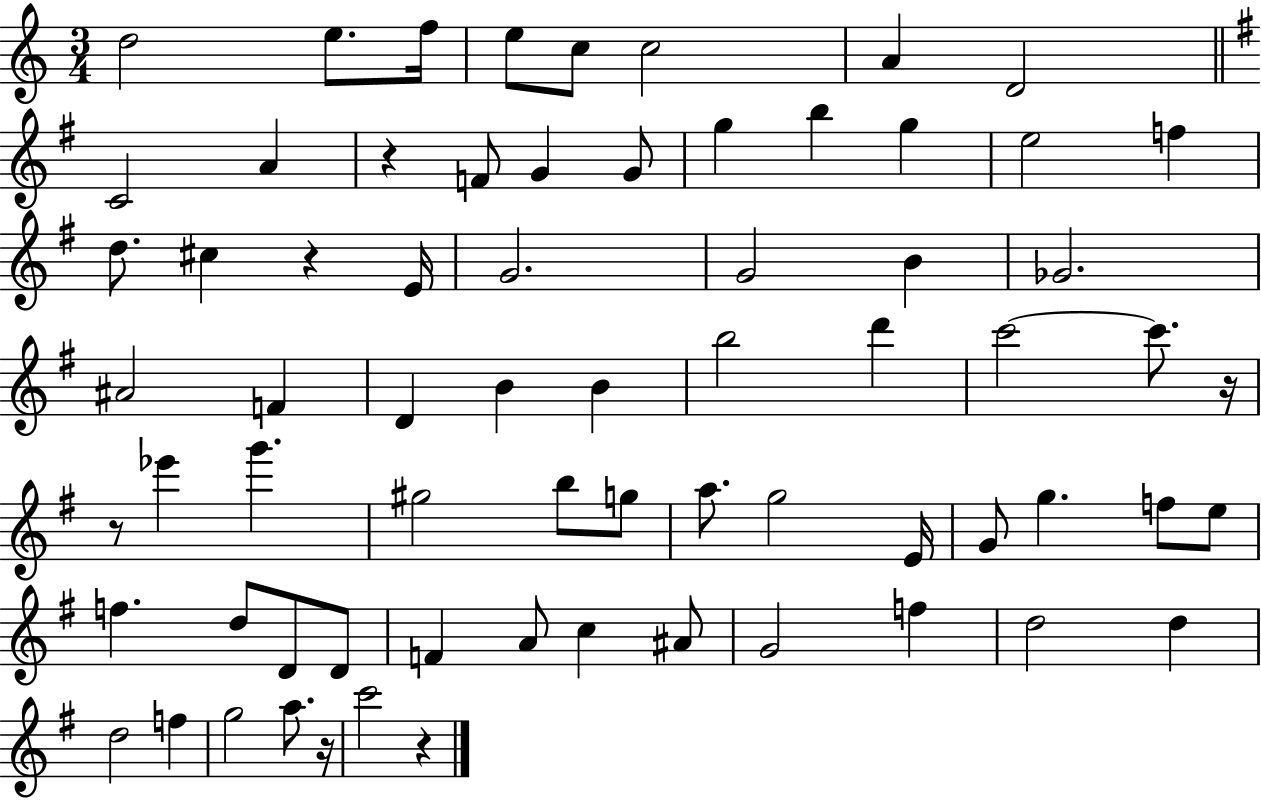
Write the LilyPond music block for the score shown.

{
  \clef treble
  \numericTimeSignature
  \time 3/4
  \key c \major
  d''2 e''8. f''16 | e''8 c''8 c''2 | a'4 d'2 | \bar "||" \break \key e \minor c'2 a'4 | r4 f'8 g'4 g'8 | g''4 b''4 g''4 | e''2 f''4 | \break d''8. cis''4 r4 e'16 | g'2. | g'2 b'4 | ges'2. | \break ais'2 f'4 | d'4 b'4 b'4 | b''2 d'''4 | c'''2~ c'''8. r16 | \break r8 ees'''4 g'''4. | gis''2 b''8 g''8 | a''8. g''2 e'16 | g'8 g''4. f''8 e''8 | \break f''4. d''8 d'8 d'8 | f'4 a'8 c''4 ais'8 | g'2 f''4 | d''2 d''4 | \break d''2 f''4 | g''2 a''8. r16 | c'''2 r4 | \bar "|."
}